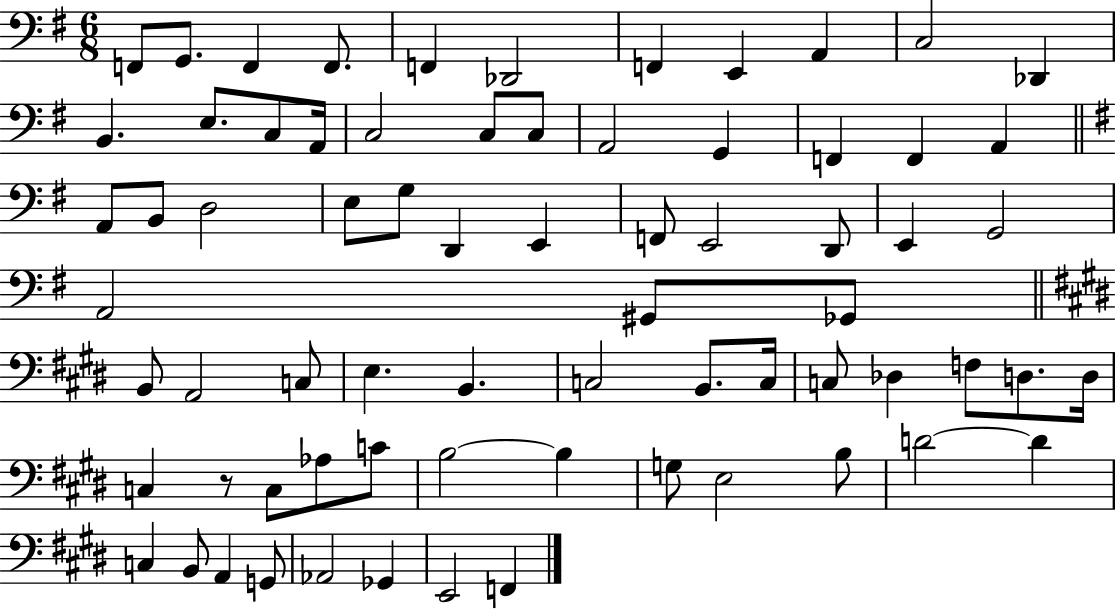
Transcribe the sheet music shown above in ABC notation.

X:1
T:
M:6/8
L:1/8
K:G clef=bass
=F,, G,,3/2 =F,,2 =F,,3/2 | =F,,2 _D,,4 | =F,,2 E,,2 A,,2 | C,4 _D,,2 |
B,,3 E,3/2 C, A,,/2 | C,4 C, C, | A,,4 G,,2 | =F,,2 =F,,2 A,,2 ||
K:Em clef=bass
A,, B,, D,4 | E, G, D,,2 E,,2 | =F,, E,,4 D,, | E,,2 G,,4 |
A,,4 ^G,, _G,, ||
K:E clef=bass
B,, A,,4 =C, | E,3 B,,3 | =C,4 B,,3/2 =C,/2 | =C, _D,2 =F, =D,3/2 =D,/2 |
=C,2 z =C, _A, =C | B,4- B,2 | =G, E,4 B, | =D4- =D2 |
=C,2 B,, A,,2 =G,, | _A,,4 _G,,2 | E,,4 =F,,2 |]